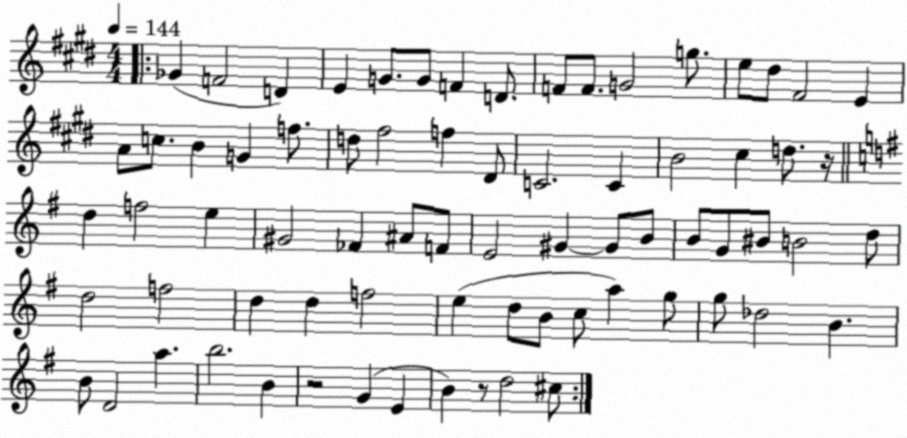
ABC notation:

X:1
T:
M:4/4
L:1/8
Q:1/4=144
K:E
|: (_G2 =F4 =D2) | E2 =G3/2 =G =F2 =D3/2 | =F =F3/2 =G4 =g3/2 | e d F4 E2 |
A =c3/2 B2 =G2 =f3/2 | =d f4 =f2 ^D | =C6 =C2 | B4 c2 =d3/2 z/2 ||
K:G
d2 =f4 e2 | ^G4 _F2 ^A =F | E4 ^G2- ^G B | B G ^B =B4 d |
d4 =f4 | d2 d2 =f4 | (e2 d B c a2) g | g _d4 B3 |
B D4 a3 | b6 B2 | z4 (G2 E2 | B2) z d4 ^c :|